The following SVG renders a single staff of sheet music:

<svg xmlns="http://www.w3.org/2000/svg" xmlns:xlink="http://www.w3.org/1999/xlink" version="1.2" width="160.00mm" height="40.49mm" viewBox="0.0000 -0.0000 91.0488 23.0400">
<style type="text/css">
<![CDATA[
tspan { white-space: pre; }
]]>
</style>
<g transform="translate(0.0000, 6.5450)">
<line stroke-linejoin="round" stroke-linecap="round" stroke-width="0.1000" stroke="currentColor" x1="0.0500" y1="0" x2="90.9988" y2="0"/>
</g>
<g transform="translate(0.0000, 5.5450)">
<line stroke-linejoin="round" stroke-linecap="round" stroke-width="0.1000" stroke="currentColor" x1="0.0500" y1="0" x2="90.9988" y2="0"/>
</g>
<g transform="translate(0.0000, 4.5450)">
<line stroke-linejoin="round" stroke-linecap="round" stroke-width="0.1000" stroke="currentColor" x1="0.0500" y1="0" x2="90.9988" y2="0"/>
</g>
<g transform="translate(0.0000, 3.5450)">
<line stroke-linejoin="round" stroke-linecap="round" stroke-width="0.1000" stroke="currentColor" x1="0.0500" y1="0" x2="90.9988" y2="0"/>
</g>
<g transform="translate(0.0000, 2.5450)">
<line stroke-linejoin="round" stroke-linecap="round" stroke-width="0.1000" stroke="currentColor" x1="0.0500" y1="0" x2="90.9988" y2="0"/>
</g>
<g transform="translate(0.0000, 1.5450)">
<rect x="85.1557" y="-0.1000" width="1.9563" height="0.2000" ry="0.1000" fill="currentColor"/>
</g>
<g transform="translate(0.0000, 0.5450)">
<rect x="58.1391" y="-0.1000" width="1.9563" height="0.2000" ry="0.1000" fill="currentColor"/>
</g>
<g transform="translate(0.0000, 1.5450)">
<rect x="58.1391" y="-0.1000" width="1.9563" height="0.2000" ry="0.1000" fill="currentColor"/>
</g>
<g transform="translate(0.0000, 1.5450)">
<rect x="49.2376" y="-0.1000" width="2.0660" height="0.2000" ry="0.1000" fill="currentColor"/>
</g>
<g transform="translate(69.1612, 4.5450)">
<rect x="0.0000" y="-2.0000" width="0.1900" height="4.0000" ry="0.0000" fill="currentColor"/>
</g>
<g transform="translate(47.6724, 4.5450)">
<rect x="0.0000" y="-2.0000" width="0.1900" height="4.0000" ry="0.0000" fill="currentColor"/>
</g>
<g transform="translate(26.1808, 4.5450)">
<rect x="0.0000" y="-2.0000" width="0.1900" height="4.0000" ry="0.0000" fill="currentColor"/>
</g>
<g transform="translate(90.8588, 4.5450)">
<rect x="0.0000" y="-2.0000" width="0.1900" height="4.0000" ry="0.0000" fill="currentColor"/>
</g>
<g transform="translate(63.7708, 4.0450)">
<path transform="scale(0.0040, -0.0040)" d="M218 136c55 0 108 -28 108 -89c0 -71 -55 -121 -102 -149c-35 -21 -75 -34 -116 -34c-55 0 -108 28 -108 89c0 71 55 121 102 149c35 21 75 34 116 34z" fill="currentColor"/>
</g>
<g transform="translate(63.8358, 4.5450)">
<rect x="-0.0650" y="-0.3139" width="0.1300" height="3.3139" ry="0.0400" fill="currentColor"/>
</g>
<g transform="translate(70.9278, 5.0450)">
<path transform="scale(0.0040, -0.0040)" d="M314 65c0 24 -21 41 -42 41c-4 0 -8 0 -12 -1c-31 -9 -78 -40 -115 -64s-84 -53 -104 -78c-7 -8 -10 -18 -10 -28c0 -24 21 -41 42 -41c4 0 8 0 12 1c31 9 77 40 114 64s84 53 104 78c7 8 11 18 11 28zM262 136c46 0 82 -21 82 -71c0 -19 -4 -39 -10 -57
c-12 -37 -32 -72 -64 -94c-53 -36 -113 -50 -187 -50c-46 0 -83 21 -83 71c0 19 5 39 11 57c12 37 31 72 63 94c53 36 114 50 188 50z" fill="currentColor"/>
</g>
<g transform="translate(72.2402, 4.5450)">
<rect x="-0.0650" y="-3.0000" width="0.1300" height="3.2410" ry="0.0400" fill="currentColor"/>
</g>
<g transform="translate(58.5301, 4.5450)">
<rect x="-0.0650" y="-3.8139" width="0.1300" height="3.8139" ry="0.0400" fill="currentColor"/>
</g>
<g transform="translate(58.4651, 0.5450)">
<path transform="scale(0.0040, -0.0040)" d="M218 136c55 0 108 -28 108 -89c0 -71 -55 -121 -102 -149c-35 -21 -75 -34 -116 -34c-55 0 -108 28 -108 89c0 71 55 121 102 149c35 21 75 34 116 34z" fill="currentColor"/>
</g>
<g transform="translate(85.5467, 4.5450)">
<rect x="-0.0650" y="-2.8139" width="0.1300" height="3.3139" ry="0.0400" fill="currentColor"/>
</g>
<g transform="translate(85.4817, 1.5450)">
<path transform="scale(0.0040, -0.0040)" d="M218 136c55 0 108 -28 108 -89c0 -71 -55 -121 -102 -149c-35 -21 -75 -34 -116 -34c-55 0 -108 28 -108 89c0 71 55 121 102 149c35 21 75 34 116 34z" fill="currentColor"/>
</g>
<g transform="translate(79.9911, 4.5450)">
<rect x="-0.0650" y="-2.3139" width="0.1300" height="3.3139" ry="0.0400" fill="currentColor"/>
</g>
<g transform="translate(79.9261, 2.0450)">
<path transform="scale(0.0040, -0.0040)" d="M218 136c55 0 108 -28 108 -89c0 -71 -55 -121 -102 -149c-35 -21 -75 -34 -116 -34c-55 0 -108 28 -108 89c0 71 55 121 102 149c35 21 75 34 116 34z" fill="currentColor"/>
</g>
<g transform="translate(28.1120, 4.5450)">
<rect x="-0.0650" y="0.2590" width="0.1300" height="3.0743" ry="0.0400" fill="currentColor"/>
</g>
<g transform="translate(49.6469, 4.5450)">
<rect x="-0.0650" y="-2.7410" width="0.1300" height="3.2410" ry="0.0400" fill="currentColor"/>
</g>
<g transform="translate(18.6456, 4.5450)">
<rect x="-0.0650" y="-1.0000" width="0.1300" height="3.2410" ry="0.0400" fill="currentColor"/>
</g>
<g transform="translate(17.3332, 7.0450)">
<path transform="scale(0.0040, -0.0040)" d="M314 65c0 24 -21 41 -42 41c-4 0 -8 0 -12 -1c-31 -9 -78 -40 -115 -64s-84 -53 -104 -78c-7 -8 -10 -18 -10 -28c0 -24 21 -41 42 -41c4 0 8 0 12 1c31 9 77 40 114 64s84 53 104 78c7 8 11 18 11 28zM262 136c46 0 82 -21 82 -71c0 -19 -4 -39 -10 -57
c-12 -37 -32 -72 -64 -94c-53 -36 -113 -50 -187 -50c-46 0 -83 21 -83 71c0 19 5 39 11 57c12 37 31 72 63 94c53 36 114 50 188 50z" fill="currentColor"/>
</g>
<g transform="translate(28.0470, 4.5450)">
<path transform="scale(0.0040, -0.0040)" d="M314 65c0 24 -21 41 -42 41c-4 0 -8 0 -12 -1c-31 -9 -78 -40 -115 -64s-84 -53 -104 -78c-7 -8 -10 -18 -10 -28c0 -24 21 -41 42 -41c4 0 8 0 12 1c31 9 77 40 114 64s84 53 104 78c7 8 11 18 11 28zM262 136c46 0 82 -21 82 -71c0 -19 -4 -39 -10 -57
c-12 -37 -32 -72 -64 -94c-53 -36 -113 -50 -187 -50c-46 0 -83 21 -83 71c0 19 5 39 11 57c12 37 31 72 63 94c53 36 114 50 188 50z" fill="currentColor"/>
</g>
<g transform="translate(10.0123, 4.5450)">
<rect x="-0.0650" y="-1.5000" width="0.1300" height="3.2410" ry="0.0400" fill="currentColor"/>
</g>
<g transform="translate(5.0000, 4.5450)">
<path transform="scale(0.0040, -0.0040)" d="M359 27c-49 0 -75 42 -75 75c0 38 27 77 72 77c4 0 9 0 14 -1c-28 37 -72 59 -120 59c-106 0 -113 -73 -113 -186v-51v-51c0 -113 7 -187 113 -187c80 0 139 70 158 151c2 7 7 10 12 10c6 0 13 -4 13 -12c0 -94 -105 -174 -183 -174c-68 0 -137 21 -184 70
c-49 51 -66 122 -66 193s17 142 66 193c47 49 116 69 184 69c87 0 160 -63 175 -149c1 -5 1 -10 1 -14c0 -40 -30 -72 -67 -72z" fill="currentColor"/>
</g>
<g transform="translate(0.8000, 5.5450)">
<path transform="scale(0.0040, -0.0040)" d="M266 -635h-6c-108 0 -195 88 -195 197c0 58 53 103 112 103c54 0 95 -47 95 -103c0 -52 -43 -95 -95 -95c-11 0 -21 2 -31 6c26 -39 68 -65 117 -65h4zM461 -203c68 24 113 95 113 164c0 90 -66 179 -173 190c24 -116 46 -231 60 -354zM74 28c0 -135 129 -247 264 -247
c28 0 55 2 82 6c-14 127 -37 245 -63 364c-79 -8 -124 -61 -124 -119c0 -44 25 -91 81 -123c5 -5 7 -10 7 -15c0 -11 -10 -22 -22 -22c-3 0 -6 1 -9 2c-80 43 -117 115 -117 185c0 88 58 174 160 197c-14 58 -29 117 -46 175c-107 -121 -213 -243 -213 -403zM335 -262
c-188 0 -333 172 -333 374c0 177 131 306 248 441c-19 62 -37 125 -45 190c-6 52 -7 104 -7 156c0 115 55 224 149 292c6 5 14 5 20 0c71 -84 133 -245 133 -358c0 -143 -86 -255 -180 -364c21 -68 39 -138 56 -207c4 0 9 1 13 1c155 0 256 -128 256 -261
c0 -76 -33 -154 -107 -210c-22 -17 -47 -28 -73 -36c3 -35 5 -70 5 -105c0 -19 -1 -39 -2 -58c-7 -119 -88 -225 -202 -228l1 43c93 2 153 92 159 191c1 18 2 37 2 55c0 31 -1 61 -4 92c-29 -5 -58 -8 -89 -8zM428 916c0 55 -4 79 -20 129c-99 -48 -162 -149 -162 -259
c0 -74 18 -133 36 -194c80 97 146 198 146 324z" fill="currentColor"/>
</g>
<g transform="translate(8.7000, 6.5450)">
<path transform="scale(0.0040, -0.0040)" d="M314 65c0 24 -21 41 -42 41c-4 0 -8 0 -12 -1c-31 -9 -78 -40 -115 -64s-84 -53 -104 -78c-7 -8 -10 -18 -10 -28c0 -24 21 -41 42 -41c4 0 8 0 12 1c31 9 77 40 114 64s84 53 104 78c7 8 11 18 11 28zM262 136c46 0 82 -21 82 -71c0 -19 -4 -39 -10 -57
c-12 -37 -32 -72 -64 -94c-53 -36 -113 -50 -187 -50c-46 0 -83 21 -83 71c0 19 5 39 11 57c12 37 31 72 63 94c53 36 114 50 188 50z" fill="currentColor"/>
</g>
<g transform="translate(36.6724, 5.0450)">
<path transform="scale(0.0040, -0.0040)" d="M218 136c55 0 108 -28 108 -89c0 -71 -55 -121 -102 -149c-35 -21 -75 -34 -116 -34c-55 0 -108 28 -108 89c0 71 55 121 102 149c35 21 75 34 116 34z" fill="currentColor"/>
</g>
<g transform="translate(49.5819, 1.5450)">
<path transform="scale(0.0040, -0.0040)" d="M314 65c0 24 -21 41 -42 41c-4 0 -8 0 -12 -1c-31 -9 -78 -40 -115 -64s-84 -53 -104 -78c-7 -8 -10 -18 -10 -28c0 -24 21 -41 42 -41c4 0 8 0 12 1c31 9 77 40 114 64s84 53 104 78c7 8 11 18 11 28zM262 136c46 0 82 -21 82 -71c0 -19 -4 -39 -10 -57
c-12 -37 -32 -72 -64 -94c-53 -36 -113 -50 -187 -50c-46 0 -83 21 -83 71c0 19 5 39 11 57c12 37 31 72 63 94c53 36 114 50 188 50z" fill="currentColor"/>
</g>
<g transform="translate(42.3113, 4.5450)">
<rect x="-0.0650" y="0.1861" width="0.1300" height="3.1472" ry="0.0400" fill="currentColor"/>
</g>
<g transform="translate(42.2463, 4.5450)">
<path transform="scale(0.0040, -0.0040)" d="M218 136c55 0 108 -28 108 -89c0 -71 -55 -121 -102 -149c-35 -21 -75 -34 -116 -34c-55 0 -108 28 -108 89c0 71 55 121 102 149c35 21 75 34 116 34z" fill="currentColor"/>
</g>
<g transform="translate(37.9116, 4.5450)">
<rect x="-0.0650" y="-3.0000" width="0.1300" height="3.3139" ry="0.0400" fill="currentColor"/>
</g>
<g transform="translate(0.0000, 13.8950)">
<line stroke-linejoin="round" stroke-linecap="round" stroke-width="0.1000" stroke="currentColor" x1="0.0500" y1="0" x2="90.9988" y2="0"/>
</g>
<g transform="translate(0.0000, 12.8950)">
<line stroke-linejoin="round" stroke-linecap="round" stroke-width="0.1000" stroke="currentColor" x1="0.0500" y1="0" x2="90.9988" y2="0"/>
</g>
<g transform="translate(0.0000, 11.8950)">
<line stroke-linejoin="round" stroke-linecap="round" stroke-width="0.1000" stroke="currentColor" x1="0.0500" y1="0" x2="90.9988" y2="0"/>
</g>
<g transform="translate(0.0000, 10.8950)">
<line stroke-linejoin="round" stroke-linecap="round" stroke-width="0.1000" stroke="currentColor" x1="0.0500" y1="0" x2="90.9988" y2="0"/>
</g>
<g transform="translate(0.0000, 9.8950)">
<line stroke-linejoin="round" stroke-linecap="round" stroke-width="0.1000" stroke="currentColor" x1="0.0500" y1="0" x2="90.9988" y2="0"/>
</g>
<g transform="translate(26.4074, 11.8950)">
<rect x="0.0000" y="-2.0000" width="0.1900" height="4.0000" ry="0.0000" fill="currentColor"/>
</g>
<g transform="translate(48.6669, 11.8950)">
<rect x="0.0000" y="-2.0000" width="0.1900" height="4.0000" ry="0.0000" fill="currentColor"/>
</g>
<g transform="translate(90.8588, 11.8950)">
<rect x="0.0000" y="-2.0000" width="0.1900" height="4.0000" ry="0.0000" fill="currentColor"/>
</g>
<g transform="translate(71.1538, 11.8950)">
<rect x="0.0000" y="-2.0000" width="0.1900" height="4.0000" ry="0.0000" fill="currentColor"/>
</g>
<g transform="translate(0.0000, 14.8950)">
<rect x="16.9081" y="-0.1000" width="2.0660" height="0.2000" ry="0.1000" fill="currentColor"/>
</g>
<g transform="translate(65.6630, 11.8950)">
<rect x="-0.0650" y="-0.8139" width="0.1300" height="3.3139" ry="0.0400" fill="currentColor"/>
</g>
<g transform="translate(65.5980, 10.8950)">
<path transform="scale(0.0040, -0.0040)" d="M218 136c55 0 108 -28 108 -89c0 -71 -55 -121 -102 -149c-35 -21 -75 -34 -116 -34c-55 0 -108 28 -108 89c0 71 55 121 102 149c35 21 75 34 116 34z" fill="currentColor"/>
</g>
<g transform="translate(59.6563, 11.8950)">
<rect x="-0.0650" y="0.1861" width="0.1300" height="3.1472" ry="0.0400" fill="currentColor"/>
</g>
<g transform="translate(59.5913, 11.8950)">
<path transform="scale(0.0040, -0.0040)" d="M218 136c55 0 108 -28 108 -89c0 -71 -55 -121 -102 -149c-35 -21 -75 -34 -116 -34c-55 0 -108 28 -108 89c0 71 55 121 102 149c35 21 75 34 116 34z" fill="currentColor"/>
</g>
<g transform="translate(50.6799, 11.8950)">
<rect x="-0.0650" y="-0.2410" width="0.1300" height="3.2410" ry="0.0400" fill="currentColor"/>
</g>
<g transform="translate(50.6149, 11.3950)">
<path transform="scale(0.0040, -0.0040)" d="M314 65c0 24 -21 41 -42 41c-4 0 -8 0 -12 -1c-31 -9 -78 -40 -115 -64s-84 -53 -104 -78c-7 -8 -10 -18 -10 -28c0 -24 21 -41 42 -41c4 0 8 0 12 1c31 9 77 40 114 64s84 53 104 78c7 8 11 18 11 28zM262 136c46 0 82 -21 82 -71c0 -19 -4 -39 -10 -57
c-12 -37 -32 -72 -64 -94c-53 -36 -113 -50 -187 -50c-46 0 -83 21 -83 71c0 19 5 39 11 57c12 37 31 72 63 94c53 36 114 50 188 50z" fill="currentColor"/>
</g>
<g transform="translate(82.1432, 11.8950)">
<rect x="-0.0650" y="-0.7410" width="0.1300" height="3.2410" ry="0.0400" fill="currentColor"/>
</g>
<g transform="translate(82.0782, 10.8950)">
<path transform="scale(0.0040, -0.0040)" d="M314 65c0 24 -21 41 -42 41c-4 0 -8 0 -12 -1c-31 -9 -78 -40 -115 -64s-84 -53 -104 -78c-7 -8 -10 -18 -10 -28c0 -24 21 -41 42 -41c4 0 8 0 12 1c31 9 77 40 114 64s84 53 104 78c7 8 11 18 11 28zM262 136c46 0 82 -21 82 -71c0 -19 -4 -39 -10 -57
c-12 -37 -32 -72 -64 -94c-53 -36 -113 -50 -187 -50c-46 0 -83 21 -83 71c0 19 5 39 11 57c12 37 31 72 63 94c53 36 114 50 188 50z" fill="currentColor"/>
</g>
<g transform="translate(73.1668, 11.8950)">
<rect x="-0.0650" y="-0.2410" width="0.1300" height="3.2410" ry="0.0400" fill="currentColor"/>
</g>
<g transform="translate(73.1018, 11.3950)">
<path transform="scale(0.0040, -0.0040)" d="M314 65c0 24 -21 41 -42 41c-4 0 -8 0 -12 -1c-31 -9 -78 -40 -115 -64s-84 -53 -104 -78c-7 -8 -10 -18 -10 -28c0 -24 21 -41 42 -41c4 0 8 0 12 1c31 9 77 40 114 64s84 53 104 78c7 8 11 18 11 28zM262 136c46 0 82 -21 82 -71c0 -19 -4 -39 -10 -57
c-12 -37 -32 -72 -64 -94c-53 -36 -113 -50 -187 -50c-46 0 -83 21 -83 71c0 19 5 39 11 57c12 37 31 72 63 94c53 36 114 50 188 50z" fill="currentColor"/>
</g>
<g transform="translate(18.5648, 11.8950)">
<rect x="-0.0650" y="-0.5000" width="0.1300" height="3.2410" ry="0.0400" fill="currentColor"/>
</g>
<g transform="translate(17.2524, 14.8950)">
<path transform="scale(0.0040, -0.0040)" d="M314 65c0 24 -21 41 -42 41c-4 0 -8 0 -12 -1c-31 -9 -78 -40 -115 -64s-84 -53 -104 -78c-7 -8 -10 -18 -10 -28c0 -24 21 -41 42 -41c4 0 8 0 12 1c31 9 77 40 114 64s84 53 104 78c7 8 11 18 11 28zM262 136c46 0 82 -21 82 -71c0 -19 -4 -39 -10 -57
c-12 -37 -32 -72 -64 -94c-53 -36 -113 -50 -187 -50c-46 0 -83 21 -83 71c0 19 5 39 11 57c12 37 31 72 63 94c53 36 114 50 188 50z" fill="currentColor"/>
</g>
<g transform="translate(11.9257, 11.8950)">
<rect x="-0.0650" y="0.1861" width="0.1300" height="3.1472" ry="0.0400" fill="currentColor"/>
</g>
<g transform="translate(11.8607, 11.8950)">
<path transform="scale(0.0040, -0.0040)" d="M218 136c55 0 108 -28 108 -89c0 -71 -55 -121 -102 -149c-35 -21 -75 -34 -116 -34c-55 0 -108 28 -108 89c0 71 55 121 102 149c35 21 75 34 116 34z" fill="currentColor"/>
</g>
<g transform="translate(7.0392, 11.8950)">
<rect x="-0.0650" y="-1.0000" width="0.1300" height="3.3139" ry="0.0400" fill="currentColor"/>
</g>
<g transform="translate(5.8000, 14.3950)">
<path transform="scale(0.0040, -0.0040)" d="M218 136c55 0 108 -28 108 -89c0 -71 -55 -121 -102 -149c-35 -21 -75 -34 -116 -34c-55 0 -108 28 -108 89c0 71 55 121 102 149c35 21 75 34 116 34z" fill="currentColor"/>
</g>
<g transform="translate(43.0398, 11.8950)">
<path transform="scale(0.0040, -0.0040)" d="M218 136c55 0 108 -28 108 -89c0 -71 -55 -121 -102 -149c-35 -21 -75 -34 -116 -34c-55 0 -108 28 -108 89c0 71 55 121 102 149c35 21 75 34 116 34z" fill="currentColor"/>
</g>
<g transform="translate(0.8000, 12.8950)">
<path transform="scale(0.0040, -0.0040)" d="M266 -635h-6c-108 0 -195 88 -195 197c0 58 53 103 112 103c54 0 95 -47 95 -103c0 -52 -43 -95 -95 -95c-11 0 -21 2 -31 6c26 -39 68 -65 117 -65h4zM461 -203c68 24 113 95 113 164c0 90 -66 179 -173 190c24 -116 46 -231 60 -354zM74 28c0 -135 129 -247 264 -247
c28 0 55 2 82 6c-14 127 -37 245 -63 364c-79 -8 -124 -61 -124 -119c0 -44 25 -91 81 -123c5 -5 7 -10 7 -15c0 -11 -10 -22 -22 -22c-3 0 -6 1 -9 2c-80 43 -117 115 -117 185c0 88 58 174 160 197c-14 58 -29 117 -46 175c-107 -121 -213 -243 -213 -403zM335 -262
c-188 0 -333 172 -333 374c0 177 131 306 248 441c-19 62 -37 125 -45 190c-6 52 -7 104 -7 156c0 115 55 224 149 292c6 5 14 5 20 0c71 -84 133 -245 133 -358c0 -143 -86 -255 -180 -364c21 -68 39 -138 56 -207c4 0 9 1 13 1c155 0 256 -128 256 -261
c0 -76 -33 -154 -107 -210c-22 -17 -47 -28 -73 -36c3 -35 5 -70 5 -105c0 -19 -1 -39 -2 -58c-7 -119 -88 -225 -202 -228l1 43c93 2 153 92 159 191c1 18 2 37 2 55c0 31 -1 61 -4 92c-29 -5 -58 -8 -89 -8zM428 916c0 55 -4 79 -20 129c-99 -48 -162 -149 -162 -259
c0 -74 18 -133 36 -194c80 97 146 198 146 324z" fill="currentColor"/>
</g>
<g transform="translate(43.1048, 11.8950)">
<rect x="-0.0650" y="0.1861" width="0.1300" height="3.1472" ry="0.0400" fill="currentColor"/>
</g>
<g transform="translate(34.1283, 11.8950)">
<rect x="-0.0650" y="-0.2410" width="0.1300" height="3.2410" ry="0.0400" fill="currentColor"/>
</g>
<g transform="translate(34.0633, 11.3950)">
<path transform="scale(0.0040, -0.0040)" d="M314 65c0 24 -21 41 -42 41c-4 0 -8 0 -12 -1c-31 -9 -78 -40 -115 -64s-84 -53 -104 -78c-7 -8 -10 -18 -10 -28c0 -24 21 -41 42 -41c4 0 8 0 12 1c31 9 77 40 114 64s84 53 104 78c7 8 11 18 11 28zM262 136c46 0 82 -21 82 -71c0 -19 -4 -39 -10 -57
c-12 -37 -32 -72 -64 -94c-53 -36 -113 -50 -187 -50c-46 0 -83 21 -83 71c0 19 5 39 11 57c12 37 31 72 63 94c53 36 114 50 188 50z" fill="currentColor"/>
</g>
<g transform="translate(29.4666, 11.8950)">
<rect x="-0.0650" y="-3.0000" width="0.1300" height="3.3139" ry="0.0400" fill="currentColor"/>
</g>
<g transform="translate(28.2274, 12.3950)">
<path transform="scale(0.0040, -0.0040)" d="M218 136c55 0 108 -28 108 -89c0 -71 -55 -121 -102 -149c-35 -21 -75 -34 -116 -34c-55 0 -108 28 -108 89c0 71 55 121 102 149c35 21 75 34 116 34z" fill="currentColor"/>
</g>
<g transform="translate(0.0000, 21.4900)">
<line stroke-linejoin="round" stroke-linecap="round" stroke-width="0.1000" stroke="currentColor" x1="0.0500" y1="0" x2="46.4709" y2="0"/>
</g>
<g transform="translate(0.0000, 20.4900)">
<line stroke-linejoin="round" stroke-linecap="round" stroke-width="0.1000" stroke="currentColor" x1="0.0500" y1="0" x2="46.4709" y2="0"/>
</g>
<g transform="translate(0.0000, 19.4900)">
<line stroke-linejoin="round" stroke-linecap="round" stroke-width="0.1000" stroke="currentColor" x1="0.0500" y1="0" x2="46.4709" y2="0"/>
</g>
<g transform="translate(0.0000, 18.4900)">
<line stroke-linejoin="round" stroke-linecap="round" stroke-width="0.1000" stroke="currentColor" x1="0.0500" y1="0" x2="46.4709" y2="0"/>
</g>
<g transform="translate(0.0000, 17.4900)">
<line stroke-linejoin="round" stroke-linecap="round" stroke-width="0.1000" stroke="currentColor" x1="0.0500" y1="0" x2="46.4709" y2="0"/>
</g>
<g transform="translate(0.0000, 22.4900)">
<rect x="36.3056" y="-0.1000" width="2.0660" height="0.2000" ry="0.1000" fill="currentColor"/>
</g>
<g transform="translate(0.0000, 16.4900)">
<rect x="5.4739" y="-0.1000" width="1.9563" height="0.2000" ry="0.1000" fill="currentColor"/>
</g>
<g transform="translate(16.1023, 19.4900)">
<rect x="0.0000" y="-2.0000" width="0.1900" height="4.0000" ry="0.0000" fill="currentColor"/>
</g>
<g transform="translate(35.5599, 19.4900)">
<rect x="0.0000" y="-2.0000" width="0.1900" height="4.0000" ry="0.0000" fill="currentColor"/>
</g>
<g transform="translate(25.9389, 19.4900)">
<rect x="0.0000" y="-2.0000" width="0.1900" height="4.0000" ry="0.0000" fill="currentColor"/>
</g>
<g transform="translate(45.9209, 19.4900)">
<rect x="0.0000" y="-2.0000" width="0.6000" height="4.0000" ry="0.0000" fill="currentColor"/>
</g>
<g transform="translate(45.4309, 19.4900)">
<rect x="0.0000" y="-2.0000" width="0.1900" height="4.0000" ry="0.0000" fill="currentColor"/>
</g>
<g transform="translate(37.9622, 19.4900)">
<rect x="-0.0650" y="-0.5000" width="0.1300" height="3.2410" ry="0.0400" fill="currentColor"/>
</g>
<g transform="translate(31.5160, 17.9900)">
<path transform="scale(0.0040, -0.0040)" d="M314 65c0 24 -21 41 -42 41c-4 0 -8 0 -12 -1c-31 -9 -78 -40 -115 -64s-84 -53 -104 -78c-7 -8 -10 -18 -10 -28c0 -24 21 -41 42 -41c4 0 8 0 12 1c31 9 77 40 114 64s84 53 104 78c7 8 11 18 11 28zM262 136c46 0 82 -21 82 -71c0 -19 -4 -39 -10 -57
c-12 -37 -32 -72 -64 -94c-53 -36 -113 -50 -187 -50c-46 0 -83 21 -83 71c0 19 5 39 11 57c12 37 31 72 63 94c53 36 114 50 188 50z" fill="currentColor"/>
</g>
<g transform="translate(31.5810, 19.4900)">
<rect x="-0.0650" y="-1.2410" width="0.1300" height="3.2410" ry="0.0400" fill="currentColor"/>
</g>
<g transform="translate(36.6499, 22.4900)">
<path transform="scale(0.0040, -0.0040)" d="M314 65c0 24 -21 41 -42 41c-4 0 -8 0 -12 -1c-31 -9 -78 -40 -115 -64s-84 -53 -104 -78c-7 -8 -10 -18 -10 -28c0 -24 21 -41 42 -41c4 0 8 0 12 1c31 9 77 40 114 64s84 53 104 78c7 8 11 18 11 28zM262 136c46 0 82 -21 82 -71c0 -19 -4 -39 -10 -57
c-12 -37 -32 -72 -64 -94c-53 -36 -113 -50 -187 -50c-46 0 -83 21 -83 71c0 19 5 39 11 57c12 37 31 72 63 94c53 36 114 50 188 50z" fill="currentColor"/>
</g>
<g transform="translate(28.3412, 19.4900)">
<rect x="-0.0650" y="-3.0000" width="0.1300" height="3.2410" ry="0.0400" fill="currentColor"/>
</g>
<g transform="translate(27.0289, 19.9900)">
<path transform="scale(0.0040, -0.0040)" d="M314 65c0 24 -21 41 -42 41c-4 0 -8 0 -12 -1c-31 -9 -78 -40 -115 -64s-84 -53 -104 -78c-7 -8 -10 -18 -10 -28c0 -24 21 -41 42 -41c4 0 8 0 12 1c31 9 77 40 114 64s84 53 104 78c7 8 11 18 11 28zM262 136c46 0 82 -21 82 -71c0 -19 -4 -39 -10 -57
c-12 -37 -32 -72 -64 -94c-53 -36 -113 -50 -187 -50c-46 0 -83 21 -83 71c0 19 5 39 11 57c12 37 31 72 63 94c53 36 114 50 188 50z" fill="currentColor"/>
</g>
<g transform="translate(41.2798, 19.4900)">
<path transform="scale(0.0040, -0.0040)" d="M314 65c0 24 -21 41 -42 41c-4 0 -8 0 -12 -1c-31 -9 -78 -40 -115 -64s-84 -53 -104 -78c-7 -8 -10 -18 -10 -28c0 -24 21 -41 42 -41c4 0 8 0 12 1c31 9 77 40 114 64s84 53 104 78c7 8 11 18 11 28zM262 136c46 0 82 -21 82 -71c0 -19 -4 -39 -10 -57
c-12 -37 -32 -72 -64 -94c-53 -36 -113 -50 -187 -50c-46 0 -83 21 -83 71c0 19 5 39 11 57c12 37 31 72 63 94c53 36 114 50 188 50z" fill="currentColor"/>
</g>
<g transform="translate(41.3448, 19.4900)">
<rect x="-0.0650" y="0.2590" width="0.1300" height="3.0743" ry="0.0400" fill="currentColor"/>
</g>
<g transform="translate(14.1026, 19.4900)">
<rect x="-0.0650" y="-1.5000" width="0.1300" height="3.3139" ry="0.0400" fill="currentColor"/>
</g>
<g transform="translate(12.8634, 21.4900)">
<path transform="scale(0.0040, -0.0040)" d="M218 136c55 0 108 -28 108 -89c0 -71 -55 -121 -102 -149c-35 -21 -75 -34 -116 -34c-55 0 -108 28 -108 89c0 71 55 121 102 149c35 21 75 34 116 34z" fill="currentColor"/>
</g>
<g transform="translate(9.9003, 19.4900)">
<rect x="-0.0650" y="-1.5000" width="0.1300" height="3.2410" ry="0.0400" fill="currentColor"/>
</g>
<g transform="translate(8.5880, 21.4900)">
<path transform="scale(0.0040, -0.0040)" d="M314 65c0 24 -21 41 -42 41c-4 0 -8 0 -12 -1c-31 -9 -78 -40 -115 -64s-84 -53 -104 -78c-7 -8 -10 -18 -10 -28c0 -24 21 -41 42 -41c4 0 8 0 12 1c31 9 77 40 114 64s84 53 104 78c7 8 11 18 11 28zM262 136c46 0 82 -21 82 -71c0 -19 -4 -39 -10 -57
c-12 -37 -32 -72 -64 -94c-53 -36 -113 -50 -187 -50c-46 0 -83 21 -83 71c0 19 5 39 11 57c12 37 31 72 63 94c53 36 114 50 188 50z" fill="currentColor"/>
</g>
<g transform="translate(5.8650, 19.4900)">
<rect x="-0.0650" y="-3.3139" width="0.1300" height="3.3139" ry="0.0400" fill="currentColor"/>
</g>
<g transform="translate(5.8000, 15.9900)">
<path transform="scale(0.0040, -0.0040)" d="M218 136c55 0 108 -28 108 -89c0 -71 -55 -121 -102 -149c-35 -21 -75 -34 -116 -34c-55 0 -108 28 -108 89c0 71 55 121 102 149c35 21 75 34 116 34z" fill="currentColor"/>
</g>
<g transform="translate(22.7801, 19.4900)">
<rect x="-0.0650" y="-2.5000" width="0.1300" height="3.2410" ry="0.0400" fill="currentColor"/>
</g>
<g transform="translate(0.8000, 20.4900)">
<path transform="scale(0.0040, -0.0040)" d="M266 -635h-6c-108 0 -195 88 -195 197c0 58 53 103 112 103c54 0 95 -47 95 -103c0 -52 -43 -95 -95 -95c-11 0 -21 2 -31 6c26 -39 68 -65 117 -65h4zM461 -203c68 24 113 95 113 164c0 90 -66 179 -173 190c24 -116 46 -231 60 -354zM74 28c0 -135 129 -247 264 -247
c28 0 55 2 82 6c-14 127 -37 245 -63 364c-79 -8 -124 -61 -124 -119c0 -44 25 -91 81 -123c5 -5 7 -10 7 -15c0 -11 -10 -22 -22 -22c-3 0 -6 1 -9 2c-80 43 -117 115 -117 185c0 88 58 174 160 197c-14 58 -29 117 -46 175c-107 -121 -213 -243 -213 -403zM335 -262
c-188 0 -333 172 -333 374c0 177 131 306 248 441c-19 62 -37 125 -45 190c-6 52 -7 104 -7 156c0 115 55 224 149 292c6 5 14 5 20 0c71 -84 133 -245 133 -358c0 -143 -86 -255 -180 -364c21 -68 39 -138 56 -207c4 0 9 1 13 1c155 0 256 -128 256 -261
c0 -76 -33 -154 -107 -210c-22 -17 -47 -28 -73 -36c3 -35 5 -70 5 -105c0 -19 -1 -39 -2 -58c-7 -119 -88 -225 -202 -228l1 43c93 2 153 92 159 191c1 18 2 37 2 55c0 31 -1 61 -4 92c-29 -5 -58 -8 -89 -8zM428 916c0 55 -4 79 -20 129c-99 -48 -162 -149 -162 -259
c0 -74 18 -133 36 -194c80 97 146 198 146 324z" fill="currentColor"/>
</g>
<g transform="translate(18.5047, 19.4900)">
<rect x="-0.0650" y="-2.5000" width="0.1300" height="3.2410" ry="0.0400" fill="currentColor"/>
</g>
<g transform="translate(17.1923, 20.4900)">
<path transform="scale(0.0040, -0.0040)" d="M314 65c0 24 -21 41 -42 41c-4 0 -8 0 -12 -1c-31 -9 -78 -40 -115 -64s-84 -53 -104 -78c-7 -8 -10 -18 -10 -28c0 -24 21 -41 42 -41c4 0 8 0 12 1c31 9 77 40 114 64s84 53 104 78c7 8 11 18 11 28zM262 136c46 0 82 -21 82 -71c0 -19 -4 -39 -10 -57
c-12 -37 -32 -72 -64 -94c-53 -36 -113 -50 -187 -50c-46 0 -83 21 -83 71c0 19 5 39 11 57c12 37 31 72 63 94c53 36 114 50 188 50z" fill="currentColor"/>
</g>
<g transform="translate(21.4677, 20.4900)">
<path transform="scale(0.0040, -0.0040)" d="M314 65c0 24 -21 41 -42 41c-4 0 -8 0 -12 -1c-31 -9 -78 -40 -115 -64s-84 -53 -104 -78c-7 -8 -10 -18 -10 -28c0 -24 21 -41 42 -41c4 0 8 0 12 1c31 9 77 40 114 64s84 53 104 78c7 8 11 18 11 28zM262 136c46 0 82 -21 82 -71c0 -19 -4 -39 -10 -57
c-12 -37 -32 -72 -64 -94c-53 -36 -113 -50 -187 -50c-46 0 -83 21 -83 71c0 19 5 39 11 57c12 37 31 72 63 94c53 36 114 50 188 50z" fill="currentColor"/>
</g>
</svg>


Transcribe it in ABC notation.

X:1
T:
M:C
L:1/8
K:C
E4 D4 | B4 A2 B2 | a4 c'2 c2 | A4 g2 a2 |
D2 B2 C4 | A2 c4 B2 | c4 B2 d2 | c4 d4 |
b2 E4 E2 | G4 G4 | A4 e4 | C4 B4 |]